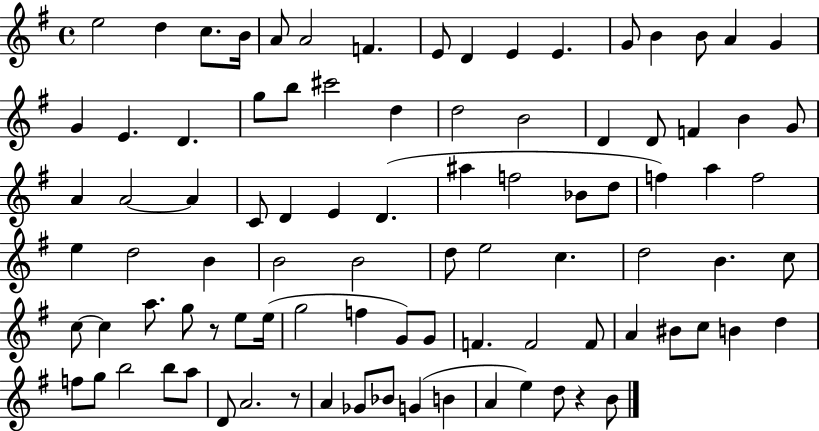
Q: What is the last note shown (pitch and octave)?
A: B4